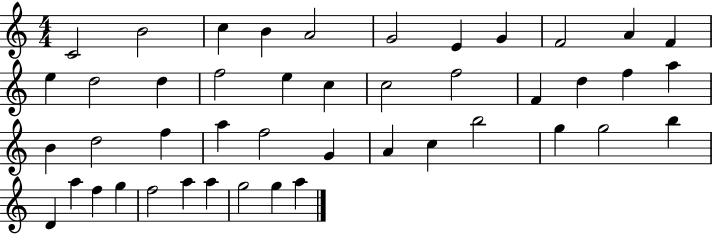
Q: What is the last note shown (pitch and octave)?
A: A5